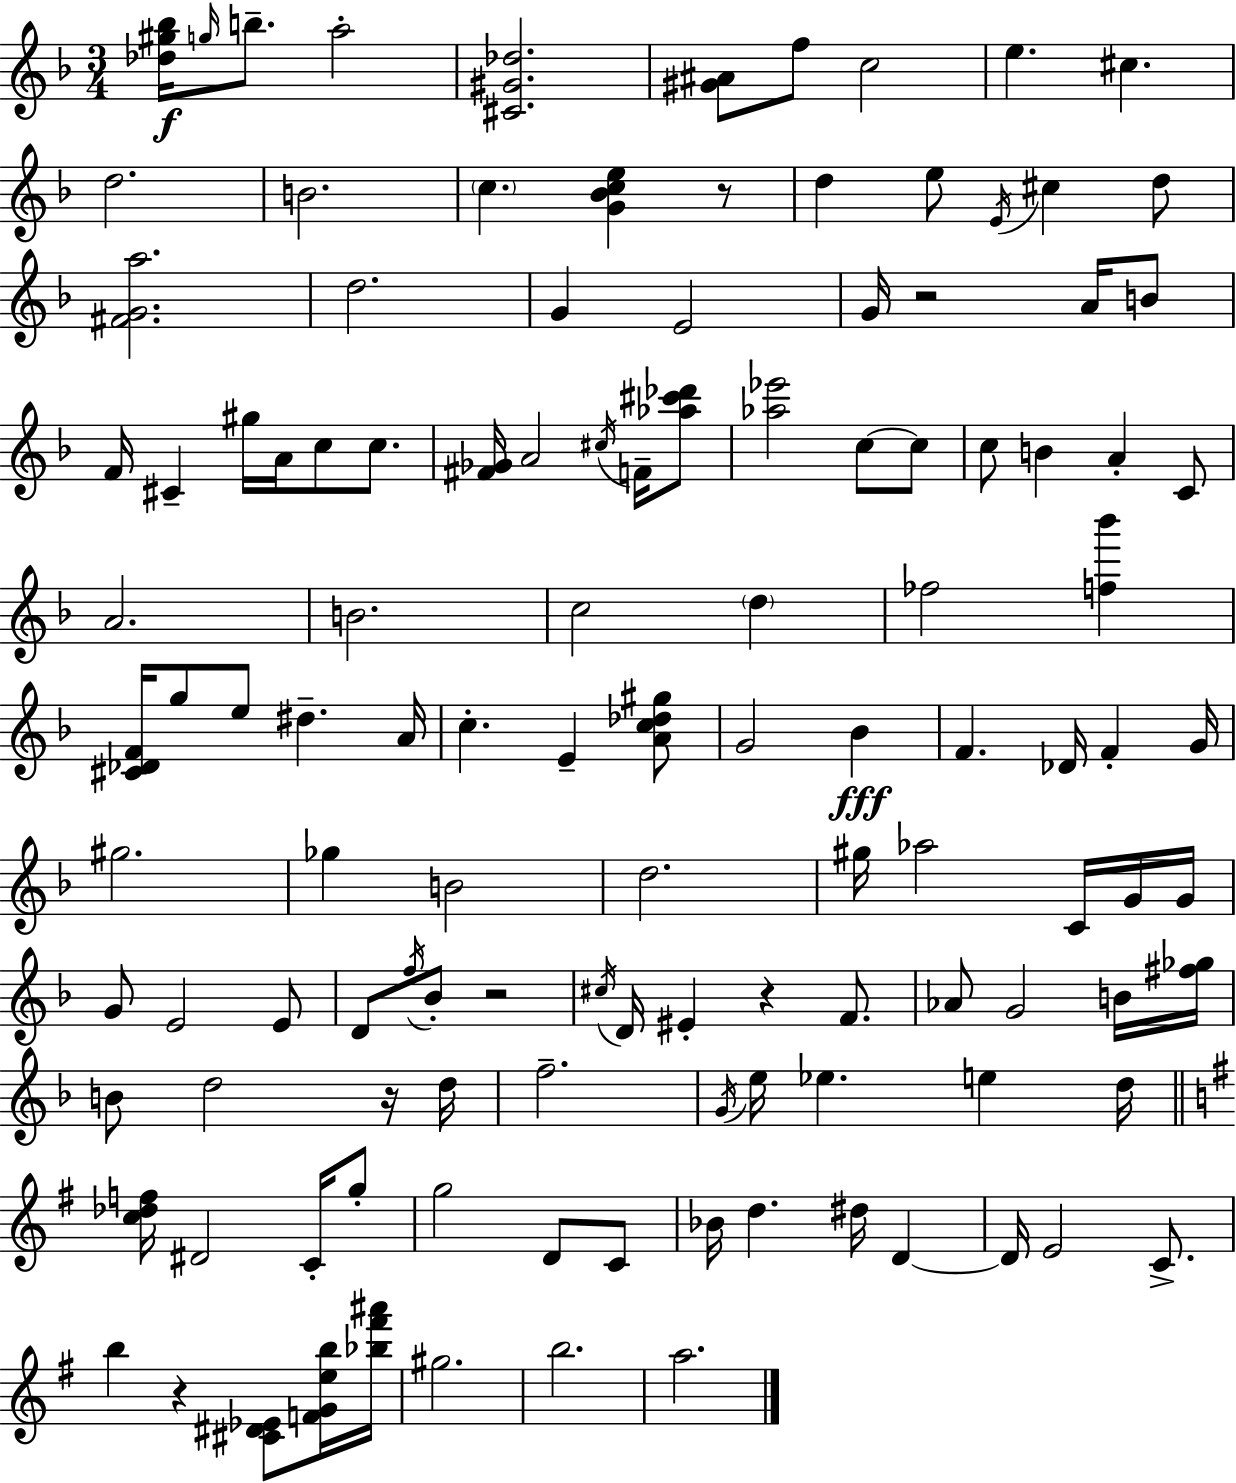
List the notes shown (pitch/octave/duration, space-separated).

[Db5,G#5,Bb5]/s {G5/s} B5/e. A5/h [C#4,G#4,Db5]/h. [G#4,A#4]/e F5/e C5/h E5/q. C#5/q. D5/h. B4/h. C5/q. [G4,Bb4,C5,E5]/q R/e D5/q E5/e {E4/s} C#5/q D5/e [F#4,G4,A5]/h. D5/h. G4/q E4/h G4/s R/h A4/s B4/e F4/s C#4/q G#5/s A4/s C5/e C5/e. [F#4,Gb4]/s A4/h {C#5/s} F4/s [Ab5,C#6,Db6]/e [Ab5,Eb6]/h C5/e C5/e C5/e B4/q A4/q C4/e A4/h. B4/h. C5/h D5/q Fb5/h [F5,Bb6]/q [C#4,Db4,F4]/s G5/e E5/e D#5/q. A4/s C5/q. E4/q [A4,C5,Db5,G#5]/e G4/h Bb4/q F4/q. Db4/s F4/q G4/s G#5/h. Gb5/q B4/h D5/h. G#5/s Ab5/h C4/s G4/s G4/s G4/e E4/h E4/e D4/e {F5/s} Bb4/e R/h {C#5/s} D4/s E#4/q R/q F4/e. Ab4/e G4/h B4/s [F#5,Gb5]/s B4/e D5/h R/s D5/s F5/h. {G4/s} E5/s Eb5/q. E5/q D5/s [C5,Db5,F5]/s D#4/h C4/s G5/e G5/h D4/e C4/e Bb4/s D5/q. D#5/s D4/q D4/s E4/h C4/e. B5/q R/q [C#4,D#4,Eb4]/e [F4,G4,E5,B5]/s [Bb5,F#6,A#6]/s G#5/h. B5/h. A5/h.